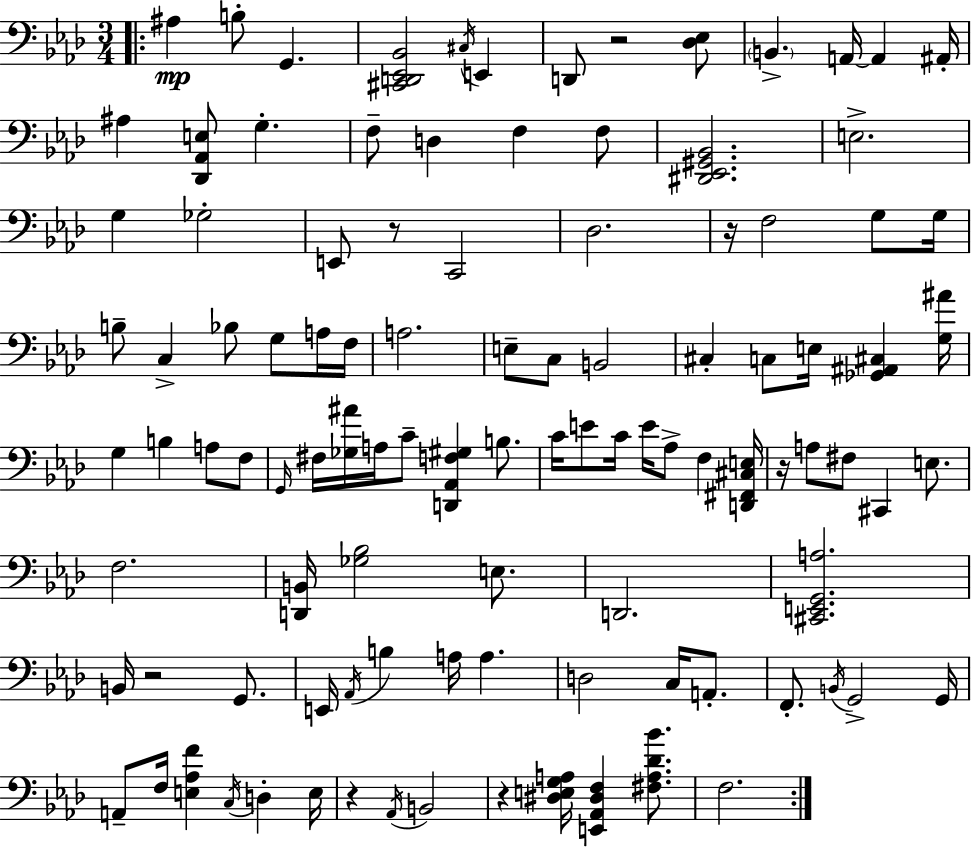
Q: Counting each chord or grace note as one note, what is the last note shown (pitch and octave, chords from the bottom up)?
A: F3